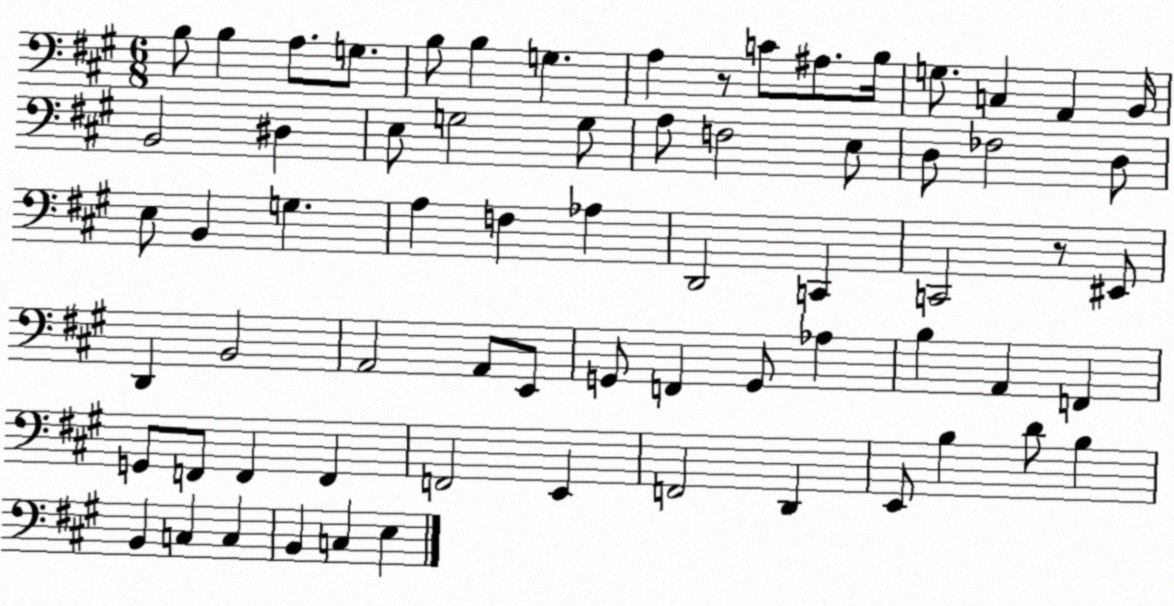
X:1
T:
M:6/8
L:1/8
K:A clef=bass
B, B,2 A,3/2 =G,3/2 | B, B,2 =G,3 | A,2 z =C ^A,3/2 B,/2 | =G,3/2 =C,2 A,,2 B,,/2 |
B,,4 ^D,2 | E, =G,4 =G, | A, =F,4 E, | D, _F,4 D, |
E, B,,2 =G,3 | A,2 =F,2 _A,2 | D,,4 =C,,2 | =C,,4 z ^E,, |
D,,2 B,,4 | A,,4 A,, E,, | =G,, =F,,2 =G,, _A,2 | B,2 A,,2 =F,,2 |
=G,, =F,, =F,,2 =F,,2 | =F,,4 E,,2 | =F,,4 D,,2 | E,, B,2 D B,2 |
B,,2 =C,2 =C,2 | B,,2 =C,2 E,2 |]